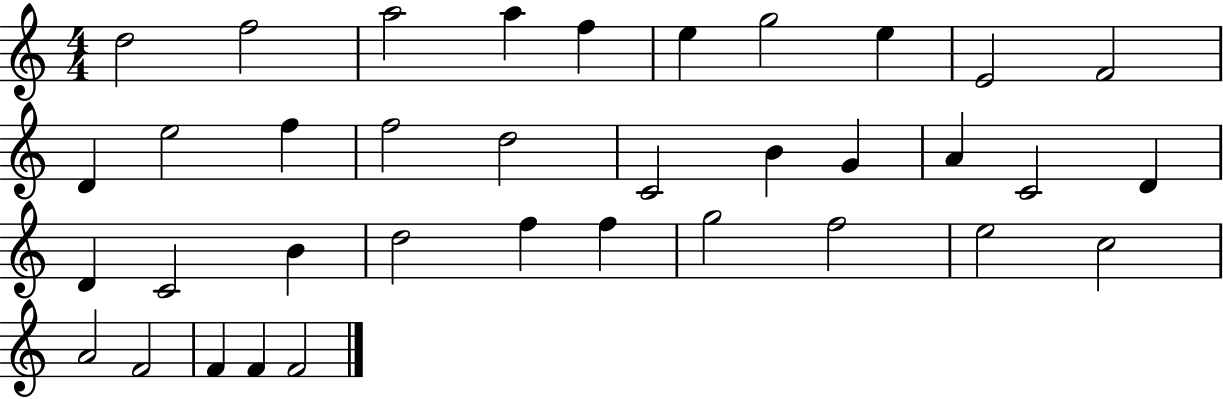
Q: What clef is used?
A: treble